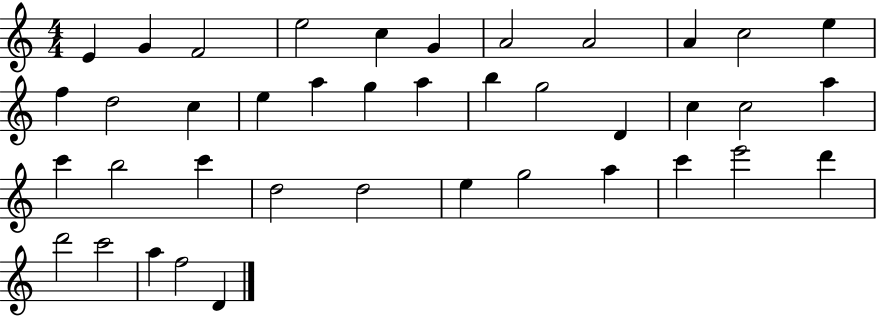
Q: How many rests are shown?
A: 0